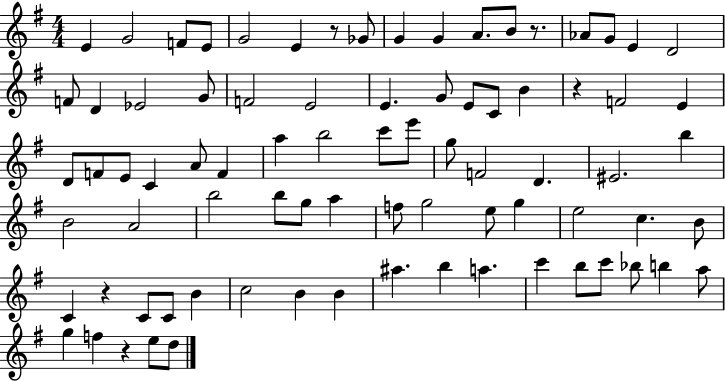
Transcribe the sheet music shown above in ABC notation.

X:1
T:
M:4/4
L:1/8
K:G
E2 G4 =F E | G4 E2 z _G | G2 G2 A3/2 B z3/2 | _A G E2 D4 |
=F D2 _E4 G | =F4 E4 | E3 G E C B2 | z2 =F4 E2 |
D =F E C2 A =F2 | a2 b4 c' e' | g =F4 D3 | ^E6 b2 |
B4 A4 | b4 b g a2 | =f g4 e g2 | e4 c3 B |
C2 z2 C C B2 | c4 B2 B2 | ^a3 b2 =a3 | c'2 b c' _b =b2 a |
g2 =f2 z2 e d |]